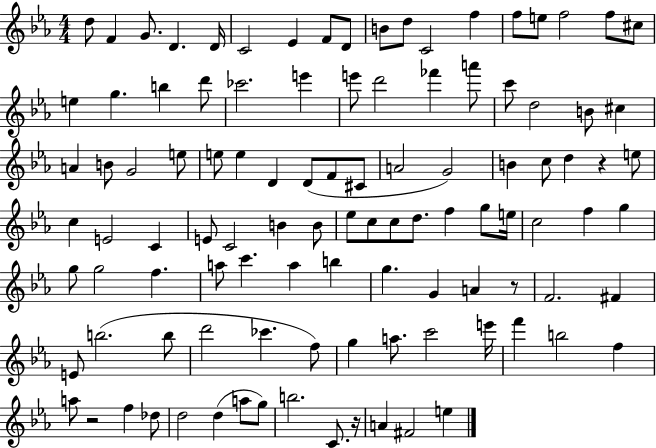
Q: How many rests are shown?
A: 4